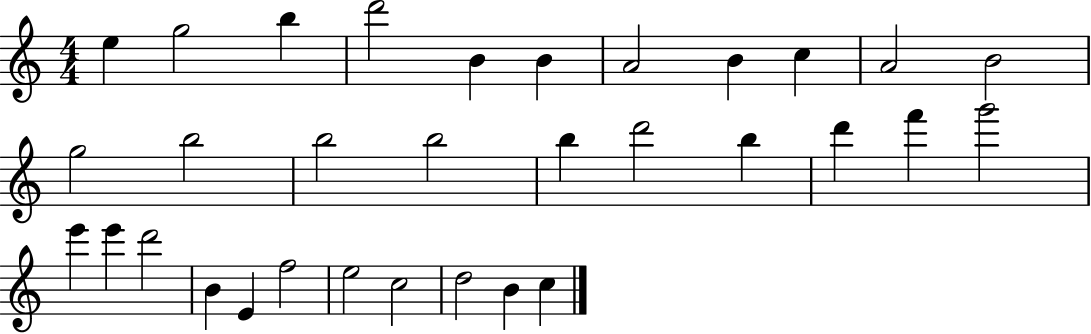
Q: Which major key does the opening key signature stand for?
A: C major